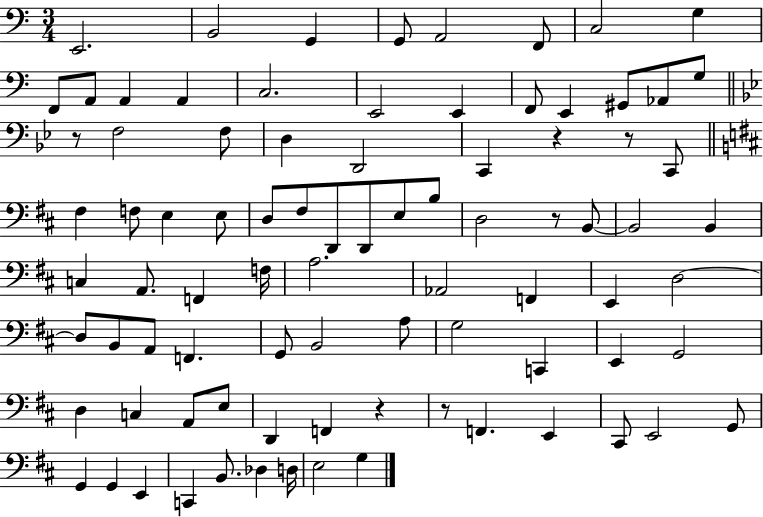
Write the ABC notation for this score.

X:1
T:
M:3/4
L:1/8
K:C clef=bass
E,,6 | B,,4 G,,2 | G,, A,,4 F,, | C,4 G,2 |
F,, A,, A,,2 A,,2 | C,6 | E,,4 E,,2 | F,, E,,2 ^G,, _A,, =G, ||
K:Bb clef=bass
z F,4 F, | D,2 D,,4 | C,,2 z2 z C,, ||
K:Bm clef=bass
F,2 =F, E,2 E, | D, F, D,, D,, E, B, | D,4 z B,,- | B,,4 B,,2 |
=C,2 A,,3/2 =F,,2 =F,/2 | A,6 | _A,,4 =F,,2 | E,,2 D,4- |
D, B,, A,, =F,,3 | G,, B,,4 A, | G,4 =C,,2 | E,,2 G,,4 |
D,2 =C,2 A,, E, | D,,2 =F,,2 z2 | z =F,,3 E,,2 | C,, E,,4 G,, |
G,,2 G,,2 E,,2 | =C,,2 B,,3/2 _D,2 =D,/2 | E,4 G,2 |]